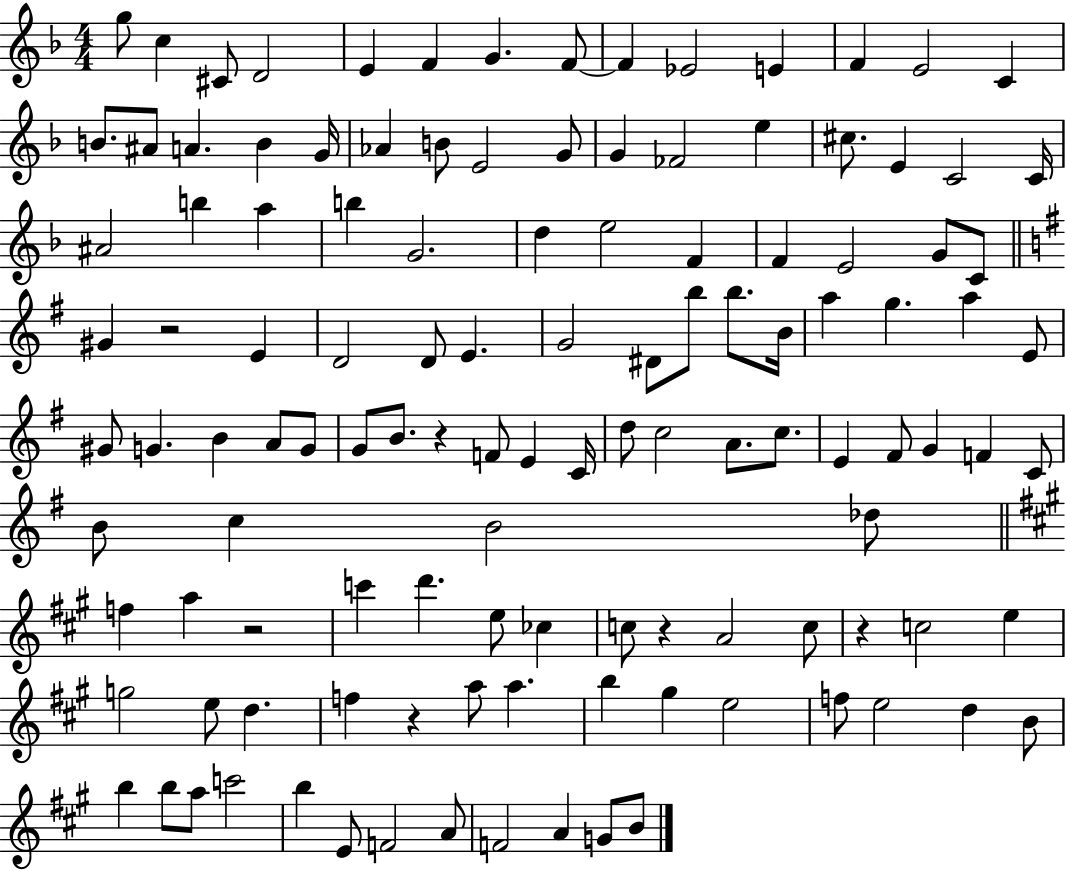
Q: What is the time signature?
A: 4/4